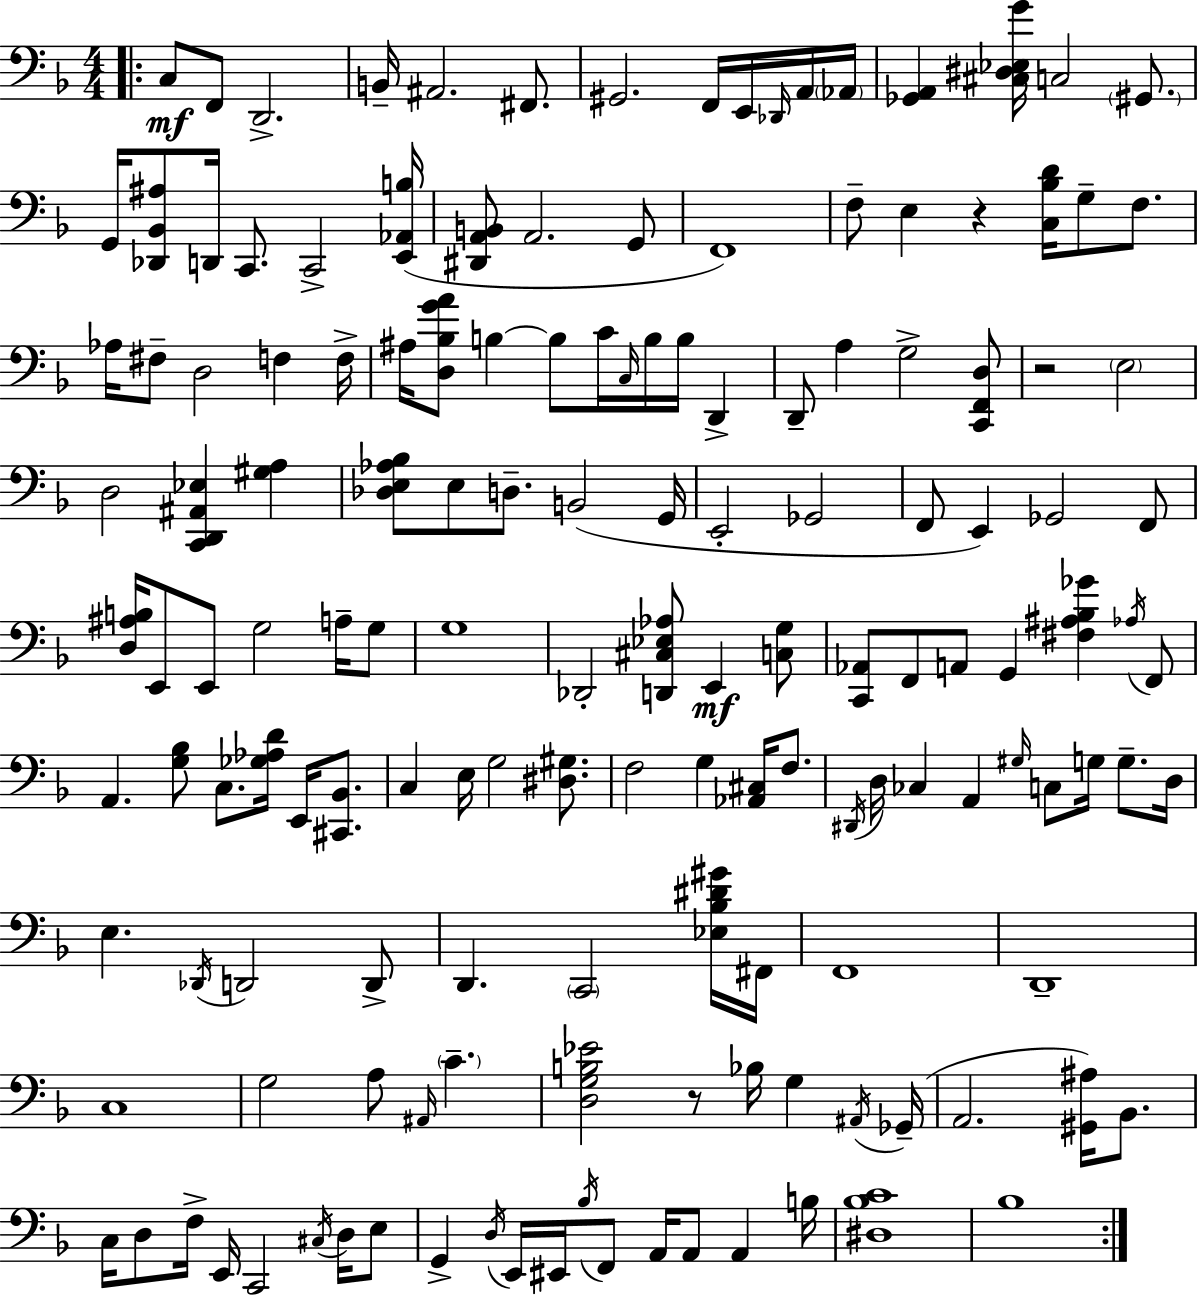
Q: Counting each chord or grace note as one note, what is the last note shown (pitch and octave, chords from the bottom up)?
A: Bb3